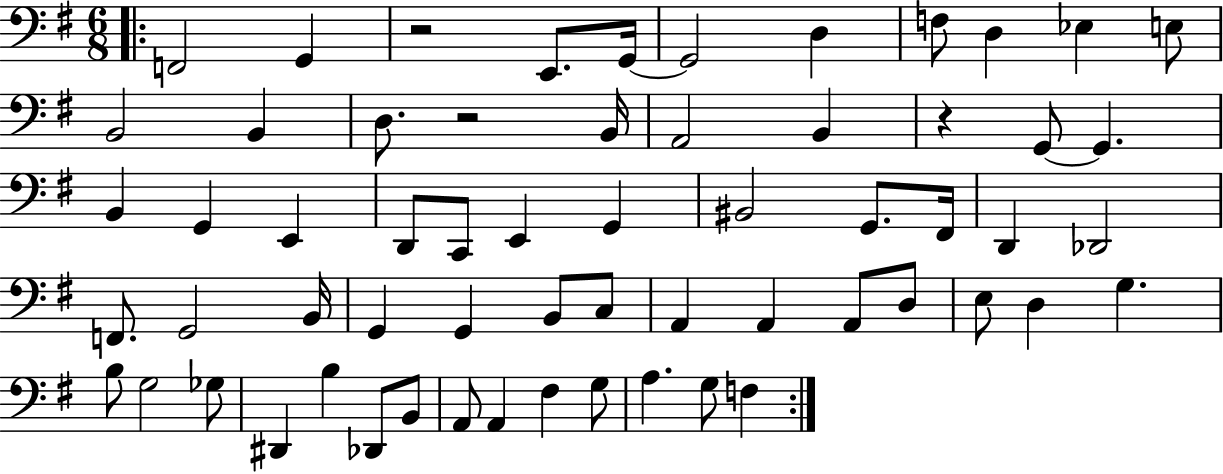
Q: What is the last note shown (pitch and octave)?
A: F3